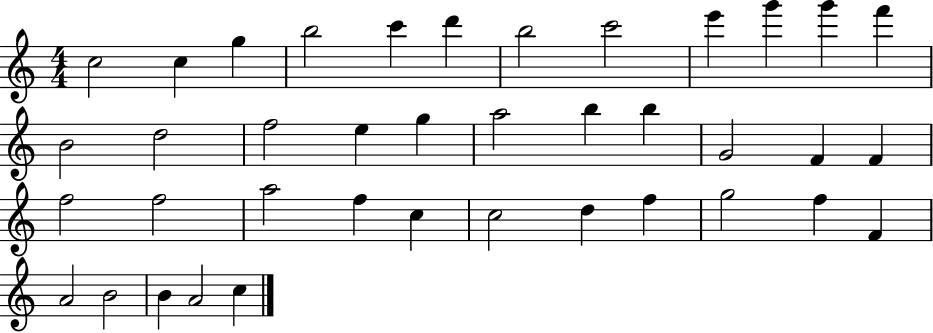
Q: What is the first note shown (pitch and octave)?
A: C5